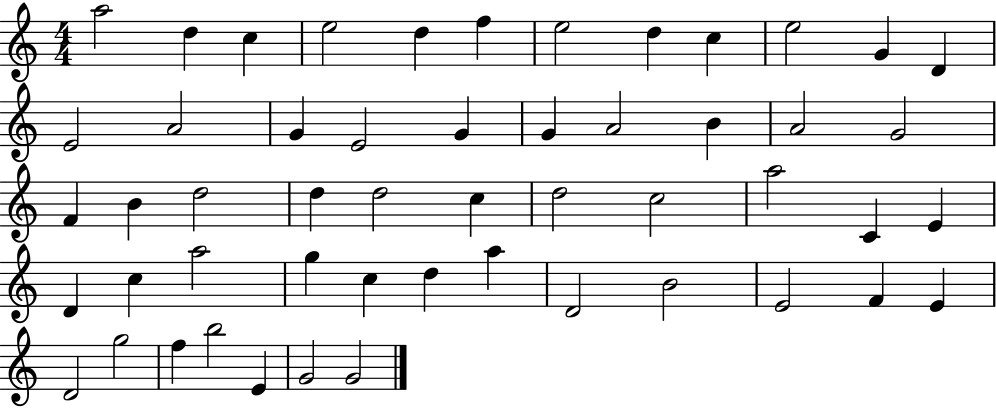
X:1
T:
M:4/4
L:1/8
K:C
a4 d2 c2 | e4 d2 f2 | e4 d2 c2 | e4 G2 D2 |
E4 A4 | G2 E4 G2 | G2 A4 B2 | A4 G4 |
F2 B2 d4 | d2 d4 c2 | d4 c4 | a4 C2 E2 |
D2 c2 a4 | g2 c2 d2 a2 | D4 B4 | E4 F2 E2 |
D4 g4 | f2 b4 E2 | G4 G4 |]